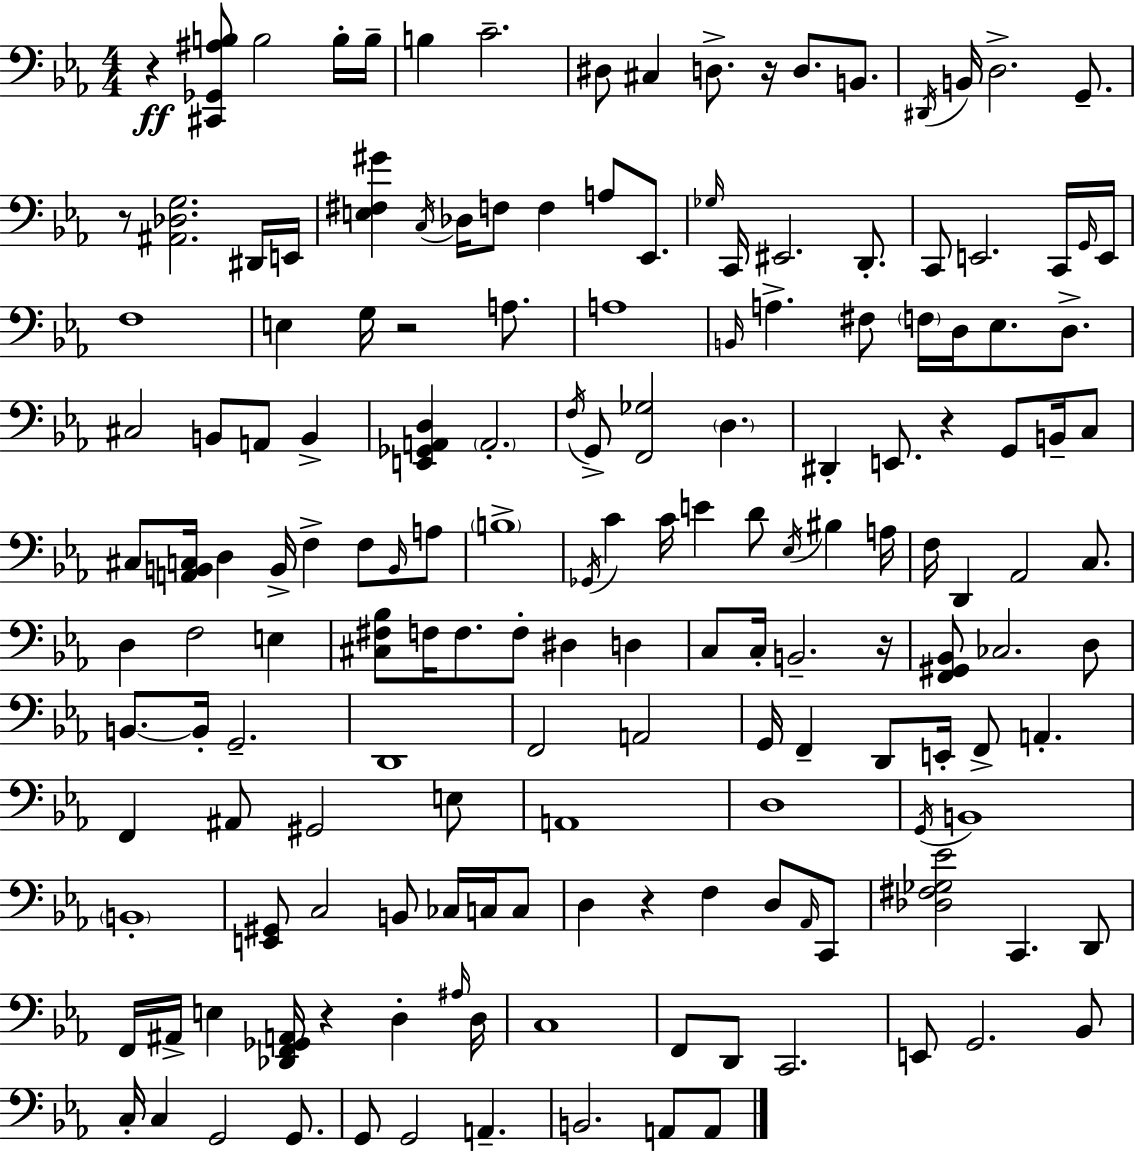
X:1
T:
M:4/4
L:1/8
K:Eb clef=bass
!ff!z2 [^C,,_G,,^A,=B,] =B,4 .=B,/2 !tenuto!=B,/2 | =B,2 !tenuto!C6 | ^D, ^C,2 !accent!=D,3/2 z/2 =D,3/2 =B,,3/2 | {/^D,,/2} =B,,/2 !accent!=D,6 !tenuto!G,,3/2 |
z [^A,,_D,G,]6 ^D,,/2 =E,,/2 | [=E,^F,^G]2 {/C,/2} _D,/2 =F, =F,2 =A, _E,,3/2 | {_G,/2} C,,/2 ^E,,6 .D,,3/2 | C,, =E,,6 C,,/2 {G,,/2} =E,,/2 |
F,8 | =E,2 G,/2 z4 =A,3/2 | =A,8 | {=B,,/2} !accent!=A,3 ^F, =F,/2 D,/2 E,3/2 !accent!D,3/2 |
^C,4 =B,, =A,, !accent!=B,,2 | [=E,,_G,,=A,,D,]2 .=A,,6 | {/F,/2} !accent!G,, [F,,_G,]4 D,3 | .^D,,2 =E,,3/2 z2 G,, !tenuto!=B,,/2 C, |
^C, [=A,,=B,,=C,]/2 D,2 !accent!=B,,/2 !accent!F,2 F, {=B,,/2} =A, | !accent!=B,8 | {/_G,,/2} C2 C/2 =E2 D {/_E,/2} ^B,2 =A,/2 | F,/2 D,,2 A,,4 C,3/2 |
D,2 F,4 =E,2 | [^C,^F,B,] =F,/2 =F,3/2 .=F, ^D,2 =D,2 | C, .C,/2 !tenuto!=B,,6 z/2 | [F,,^G,,B,,] _C,6 D, |
=B,,3/2- .=B,,/2 !tenuto!G,,6 | D,,8 | F,,4 =A,,4 | G,,/2 !tenuto!F,,2 D,, .=E,,/2 !accent!F,, .=A,,3 |
F,,2 ^A,, ^G,,4 =E, | =A,,8 | D,8 | {/G,,/2} =B,,8 |
.=B,,8 | [=E,,^G,,] C,4 =B,, _C,/2 =C,/2 =C, | D,2 z2 F,2 D, {A,,/2} C,, | [_D,^F,_G,E]4 C,,3 =D,, |
F,,/2 !accent!^A,,/2 =E,2 [_D,,F,,_G,,=A,,]/2 z2 .=D,2 {^A,/2} =D,/2 | C,8 | F,, D,, C,,6 | =E,, G,,6 B,, |
.C,/2 C,2 G,,4 G,,3/2 | G,, G,,4 !tenuto!=A,,3 | =B,,6 =A,, =A,, |]